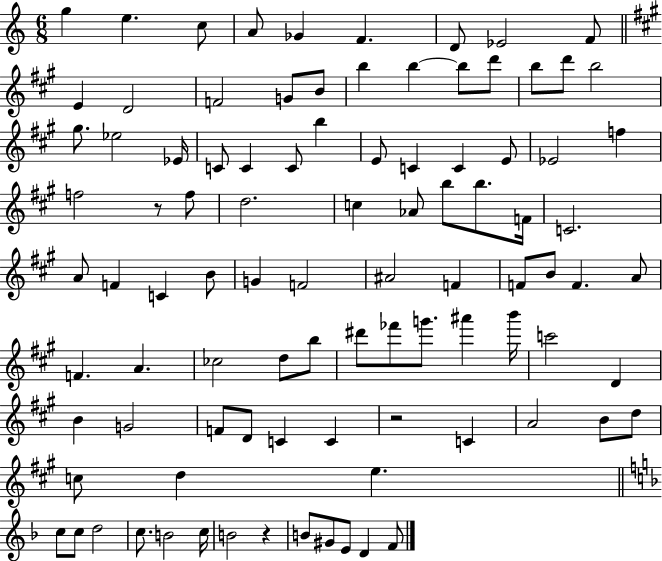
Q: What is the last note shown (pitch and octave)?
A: F4